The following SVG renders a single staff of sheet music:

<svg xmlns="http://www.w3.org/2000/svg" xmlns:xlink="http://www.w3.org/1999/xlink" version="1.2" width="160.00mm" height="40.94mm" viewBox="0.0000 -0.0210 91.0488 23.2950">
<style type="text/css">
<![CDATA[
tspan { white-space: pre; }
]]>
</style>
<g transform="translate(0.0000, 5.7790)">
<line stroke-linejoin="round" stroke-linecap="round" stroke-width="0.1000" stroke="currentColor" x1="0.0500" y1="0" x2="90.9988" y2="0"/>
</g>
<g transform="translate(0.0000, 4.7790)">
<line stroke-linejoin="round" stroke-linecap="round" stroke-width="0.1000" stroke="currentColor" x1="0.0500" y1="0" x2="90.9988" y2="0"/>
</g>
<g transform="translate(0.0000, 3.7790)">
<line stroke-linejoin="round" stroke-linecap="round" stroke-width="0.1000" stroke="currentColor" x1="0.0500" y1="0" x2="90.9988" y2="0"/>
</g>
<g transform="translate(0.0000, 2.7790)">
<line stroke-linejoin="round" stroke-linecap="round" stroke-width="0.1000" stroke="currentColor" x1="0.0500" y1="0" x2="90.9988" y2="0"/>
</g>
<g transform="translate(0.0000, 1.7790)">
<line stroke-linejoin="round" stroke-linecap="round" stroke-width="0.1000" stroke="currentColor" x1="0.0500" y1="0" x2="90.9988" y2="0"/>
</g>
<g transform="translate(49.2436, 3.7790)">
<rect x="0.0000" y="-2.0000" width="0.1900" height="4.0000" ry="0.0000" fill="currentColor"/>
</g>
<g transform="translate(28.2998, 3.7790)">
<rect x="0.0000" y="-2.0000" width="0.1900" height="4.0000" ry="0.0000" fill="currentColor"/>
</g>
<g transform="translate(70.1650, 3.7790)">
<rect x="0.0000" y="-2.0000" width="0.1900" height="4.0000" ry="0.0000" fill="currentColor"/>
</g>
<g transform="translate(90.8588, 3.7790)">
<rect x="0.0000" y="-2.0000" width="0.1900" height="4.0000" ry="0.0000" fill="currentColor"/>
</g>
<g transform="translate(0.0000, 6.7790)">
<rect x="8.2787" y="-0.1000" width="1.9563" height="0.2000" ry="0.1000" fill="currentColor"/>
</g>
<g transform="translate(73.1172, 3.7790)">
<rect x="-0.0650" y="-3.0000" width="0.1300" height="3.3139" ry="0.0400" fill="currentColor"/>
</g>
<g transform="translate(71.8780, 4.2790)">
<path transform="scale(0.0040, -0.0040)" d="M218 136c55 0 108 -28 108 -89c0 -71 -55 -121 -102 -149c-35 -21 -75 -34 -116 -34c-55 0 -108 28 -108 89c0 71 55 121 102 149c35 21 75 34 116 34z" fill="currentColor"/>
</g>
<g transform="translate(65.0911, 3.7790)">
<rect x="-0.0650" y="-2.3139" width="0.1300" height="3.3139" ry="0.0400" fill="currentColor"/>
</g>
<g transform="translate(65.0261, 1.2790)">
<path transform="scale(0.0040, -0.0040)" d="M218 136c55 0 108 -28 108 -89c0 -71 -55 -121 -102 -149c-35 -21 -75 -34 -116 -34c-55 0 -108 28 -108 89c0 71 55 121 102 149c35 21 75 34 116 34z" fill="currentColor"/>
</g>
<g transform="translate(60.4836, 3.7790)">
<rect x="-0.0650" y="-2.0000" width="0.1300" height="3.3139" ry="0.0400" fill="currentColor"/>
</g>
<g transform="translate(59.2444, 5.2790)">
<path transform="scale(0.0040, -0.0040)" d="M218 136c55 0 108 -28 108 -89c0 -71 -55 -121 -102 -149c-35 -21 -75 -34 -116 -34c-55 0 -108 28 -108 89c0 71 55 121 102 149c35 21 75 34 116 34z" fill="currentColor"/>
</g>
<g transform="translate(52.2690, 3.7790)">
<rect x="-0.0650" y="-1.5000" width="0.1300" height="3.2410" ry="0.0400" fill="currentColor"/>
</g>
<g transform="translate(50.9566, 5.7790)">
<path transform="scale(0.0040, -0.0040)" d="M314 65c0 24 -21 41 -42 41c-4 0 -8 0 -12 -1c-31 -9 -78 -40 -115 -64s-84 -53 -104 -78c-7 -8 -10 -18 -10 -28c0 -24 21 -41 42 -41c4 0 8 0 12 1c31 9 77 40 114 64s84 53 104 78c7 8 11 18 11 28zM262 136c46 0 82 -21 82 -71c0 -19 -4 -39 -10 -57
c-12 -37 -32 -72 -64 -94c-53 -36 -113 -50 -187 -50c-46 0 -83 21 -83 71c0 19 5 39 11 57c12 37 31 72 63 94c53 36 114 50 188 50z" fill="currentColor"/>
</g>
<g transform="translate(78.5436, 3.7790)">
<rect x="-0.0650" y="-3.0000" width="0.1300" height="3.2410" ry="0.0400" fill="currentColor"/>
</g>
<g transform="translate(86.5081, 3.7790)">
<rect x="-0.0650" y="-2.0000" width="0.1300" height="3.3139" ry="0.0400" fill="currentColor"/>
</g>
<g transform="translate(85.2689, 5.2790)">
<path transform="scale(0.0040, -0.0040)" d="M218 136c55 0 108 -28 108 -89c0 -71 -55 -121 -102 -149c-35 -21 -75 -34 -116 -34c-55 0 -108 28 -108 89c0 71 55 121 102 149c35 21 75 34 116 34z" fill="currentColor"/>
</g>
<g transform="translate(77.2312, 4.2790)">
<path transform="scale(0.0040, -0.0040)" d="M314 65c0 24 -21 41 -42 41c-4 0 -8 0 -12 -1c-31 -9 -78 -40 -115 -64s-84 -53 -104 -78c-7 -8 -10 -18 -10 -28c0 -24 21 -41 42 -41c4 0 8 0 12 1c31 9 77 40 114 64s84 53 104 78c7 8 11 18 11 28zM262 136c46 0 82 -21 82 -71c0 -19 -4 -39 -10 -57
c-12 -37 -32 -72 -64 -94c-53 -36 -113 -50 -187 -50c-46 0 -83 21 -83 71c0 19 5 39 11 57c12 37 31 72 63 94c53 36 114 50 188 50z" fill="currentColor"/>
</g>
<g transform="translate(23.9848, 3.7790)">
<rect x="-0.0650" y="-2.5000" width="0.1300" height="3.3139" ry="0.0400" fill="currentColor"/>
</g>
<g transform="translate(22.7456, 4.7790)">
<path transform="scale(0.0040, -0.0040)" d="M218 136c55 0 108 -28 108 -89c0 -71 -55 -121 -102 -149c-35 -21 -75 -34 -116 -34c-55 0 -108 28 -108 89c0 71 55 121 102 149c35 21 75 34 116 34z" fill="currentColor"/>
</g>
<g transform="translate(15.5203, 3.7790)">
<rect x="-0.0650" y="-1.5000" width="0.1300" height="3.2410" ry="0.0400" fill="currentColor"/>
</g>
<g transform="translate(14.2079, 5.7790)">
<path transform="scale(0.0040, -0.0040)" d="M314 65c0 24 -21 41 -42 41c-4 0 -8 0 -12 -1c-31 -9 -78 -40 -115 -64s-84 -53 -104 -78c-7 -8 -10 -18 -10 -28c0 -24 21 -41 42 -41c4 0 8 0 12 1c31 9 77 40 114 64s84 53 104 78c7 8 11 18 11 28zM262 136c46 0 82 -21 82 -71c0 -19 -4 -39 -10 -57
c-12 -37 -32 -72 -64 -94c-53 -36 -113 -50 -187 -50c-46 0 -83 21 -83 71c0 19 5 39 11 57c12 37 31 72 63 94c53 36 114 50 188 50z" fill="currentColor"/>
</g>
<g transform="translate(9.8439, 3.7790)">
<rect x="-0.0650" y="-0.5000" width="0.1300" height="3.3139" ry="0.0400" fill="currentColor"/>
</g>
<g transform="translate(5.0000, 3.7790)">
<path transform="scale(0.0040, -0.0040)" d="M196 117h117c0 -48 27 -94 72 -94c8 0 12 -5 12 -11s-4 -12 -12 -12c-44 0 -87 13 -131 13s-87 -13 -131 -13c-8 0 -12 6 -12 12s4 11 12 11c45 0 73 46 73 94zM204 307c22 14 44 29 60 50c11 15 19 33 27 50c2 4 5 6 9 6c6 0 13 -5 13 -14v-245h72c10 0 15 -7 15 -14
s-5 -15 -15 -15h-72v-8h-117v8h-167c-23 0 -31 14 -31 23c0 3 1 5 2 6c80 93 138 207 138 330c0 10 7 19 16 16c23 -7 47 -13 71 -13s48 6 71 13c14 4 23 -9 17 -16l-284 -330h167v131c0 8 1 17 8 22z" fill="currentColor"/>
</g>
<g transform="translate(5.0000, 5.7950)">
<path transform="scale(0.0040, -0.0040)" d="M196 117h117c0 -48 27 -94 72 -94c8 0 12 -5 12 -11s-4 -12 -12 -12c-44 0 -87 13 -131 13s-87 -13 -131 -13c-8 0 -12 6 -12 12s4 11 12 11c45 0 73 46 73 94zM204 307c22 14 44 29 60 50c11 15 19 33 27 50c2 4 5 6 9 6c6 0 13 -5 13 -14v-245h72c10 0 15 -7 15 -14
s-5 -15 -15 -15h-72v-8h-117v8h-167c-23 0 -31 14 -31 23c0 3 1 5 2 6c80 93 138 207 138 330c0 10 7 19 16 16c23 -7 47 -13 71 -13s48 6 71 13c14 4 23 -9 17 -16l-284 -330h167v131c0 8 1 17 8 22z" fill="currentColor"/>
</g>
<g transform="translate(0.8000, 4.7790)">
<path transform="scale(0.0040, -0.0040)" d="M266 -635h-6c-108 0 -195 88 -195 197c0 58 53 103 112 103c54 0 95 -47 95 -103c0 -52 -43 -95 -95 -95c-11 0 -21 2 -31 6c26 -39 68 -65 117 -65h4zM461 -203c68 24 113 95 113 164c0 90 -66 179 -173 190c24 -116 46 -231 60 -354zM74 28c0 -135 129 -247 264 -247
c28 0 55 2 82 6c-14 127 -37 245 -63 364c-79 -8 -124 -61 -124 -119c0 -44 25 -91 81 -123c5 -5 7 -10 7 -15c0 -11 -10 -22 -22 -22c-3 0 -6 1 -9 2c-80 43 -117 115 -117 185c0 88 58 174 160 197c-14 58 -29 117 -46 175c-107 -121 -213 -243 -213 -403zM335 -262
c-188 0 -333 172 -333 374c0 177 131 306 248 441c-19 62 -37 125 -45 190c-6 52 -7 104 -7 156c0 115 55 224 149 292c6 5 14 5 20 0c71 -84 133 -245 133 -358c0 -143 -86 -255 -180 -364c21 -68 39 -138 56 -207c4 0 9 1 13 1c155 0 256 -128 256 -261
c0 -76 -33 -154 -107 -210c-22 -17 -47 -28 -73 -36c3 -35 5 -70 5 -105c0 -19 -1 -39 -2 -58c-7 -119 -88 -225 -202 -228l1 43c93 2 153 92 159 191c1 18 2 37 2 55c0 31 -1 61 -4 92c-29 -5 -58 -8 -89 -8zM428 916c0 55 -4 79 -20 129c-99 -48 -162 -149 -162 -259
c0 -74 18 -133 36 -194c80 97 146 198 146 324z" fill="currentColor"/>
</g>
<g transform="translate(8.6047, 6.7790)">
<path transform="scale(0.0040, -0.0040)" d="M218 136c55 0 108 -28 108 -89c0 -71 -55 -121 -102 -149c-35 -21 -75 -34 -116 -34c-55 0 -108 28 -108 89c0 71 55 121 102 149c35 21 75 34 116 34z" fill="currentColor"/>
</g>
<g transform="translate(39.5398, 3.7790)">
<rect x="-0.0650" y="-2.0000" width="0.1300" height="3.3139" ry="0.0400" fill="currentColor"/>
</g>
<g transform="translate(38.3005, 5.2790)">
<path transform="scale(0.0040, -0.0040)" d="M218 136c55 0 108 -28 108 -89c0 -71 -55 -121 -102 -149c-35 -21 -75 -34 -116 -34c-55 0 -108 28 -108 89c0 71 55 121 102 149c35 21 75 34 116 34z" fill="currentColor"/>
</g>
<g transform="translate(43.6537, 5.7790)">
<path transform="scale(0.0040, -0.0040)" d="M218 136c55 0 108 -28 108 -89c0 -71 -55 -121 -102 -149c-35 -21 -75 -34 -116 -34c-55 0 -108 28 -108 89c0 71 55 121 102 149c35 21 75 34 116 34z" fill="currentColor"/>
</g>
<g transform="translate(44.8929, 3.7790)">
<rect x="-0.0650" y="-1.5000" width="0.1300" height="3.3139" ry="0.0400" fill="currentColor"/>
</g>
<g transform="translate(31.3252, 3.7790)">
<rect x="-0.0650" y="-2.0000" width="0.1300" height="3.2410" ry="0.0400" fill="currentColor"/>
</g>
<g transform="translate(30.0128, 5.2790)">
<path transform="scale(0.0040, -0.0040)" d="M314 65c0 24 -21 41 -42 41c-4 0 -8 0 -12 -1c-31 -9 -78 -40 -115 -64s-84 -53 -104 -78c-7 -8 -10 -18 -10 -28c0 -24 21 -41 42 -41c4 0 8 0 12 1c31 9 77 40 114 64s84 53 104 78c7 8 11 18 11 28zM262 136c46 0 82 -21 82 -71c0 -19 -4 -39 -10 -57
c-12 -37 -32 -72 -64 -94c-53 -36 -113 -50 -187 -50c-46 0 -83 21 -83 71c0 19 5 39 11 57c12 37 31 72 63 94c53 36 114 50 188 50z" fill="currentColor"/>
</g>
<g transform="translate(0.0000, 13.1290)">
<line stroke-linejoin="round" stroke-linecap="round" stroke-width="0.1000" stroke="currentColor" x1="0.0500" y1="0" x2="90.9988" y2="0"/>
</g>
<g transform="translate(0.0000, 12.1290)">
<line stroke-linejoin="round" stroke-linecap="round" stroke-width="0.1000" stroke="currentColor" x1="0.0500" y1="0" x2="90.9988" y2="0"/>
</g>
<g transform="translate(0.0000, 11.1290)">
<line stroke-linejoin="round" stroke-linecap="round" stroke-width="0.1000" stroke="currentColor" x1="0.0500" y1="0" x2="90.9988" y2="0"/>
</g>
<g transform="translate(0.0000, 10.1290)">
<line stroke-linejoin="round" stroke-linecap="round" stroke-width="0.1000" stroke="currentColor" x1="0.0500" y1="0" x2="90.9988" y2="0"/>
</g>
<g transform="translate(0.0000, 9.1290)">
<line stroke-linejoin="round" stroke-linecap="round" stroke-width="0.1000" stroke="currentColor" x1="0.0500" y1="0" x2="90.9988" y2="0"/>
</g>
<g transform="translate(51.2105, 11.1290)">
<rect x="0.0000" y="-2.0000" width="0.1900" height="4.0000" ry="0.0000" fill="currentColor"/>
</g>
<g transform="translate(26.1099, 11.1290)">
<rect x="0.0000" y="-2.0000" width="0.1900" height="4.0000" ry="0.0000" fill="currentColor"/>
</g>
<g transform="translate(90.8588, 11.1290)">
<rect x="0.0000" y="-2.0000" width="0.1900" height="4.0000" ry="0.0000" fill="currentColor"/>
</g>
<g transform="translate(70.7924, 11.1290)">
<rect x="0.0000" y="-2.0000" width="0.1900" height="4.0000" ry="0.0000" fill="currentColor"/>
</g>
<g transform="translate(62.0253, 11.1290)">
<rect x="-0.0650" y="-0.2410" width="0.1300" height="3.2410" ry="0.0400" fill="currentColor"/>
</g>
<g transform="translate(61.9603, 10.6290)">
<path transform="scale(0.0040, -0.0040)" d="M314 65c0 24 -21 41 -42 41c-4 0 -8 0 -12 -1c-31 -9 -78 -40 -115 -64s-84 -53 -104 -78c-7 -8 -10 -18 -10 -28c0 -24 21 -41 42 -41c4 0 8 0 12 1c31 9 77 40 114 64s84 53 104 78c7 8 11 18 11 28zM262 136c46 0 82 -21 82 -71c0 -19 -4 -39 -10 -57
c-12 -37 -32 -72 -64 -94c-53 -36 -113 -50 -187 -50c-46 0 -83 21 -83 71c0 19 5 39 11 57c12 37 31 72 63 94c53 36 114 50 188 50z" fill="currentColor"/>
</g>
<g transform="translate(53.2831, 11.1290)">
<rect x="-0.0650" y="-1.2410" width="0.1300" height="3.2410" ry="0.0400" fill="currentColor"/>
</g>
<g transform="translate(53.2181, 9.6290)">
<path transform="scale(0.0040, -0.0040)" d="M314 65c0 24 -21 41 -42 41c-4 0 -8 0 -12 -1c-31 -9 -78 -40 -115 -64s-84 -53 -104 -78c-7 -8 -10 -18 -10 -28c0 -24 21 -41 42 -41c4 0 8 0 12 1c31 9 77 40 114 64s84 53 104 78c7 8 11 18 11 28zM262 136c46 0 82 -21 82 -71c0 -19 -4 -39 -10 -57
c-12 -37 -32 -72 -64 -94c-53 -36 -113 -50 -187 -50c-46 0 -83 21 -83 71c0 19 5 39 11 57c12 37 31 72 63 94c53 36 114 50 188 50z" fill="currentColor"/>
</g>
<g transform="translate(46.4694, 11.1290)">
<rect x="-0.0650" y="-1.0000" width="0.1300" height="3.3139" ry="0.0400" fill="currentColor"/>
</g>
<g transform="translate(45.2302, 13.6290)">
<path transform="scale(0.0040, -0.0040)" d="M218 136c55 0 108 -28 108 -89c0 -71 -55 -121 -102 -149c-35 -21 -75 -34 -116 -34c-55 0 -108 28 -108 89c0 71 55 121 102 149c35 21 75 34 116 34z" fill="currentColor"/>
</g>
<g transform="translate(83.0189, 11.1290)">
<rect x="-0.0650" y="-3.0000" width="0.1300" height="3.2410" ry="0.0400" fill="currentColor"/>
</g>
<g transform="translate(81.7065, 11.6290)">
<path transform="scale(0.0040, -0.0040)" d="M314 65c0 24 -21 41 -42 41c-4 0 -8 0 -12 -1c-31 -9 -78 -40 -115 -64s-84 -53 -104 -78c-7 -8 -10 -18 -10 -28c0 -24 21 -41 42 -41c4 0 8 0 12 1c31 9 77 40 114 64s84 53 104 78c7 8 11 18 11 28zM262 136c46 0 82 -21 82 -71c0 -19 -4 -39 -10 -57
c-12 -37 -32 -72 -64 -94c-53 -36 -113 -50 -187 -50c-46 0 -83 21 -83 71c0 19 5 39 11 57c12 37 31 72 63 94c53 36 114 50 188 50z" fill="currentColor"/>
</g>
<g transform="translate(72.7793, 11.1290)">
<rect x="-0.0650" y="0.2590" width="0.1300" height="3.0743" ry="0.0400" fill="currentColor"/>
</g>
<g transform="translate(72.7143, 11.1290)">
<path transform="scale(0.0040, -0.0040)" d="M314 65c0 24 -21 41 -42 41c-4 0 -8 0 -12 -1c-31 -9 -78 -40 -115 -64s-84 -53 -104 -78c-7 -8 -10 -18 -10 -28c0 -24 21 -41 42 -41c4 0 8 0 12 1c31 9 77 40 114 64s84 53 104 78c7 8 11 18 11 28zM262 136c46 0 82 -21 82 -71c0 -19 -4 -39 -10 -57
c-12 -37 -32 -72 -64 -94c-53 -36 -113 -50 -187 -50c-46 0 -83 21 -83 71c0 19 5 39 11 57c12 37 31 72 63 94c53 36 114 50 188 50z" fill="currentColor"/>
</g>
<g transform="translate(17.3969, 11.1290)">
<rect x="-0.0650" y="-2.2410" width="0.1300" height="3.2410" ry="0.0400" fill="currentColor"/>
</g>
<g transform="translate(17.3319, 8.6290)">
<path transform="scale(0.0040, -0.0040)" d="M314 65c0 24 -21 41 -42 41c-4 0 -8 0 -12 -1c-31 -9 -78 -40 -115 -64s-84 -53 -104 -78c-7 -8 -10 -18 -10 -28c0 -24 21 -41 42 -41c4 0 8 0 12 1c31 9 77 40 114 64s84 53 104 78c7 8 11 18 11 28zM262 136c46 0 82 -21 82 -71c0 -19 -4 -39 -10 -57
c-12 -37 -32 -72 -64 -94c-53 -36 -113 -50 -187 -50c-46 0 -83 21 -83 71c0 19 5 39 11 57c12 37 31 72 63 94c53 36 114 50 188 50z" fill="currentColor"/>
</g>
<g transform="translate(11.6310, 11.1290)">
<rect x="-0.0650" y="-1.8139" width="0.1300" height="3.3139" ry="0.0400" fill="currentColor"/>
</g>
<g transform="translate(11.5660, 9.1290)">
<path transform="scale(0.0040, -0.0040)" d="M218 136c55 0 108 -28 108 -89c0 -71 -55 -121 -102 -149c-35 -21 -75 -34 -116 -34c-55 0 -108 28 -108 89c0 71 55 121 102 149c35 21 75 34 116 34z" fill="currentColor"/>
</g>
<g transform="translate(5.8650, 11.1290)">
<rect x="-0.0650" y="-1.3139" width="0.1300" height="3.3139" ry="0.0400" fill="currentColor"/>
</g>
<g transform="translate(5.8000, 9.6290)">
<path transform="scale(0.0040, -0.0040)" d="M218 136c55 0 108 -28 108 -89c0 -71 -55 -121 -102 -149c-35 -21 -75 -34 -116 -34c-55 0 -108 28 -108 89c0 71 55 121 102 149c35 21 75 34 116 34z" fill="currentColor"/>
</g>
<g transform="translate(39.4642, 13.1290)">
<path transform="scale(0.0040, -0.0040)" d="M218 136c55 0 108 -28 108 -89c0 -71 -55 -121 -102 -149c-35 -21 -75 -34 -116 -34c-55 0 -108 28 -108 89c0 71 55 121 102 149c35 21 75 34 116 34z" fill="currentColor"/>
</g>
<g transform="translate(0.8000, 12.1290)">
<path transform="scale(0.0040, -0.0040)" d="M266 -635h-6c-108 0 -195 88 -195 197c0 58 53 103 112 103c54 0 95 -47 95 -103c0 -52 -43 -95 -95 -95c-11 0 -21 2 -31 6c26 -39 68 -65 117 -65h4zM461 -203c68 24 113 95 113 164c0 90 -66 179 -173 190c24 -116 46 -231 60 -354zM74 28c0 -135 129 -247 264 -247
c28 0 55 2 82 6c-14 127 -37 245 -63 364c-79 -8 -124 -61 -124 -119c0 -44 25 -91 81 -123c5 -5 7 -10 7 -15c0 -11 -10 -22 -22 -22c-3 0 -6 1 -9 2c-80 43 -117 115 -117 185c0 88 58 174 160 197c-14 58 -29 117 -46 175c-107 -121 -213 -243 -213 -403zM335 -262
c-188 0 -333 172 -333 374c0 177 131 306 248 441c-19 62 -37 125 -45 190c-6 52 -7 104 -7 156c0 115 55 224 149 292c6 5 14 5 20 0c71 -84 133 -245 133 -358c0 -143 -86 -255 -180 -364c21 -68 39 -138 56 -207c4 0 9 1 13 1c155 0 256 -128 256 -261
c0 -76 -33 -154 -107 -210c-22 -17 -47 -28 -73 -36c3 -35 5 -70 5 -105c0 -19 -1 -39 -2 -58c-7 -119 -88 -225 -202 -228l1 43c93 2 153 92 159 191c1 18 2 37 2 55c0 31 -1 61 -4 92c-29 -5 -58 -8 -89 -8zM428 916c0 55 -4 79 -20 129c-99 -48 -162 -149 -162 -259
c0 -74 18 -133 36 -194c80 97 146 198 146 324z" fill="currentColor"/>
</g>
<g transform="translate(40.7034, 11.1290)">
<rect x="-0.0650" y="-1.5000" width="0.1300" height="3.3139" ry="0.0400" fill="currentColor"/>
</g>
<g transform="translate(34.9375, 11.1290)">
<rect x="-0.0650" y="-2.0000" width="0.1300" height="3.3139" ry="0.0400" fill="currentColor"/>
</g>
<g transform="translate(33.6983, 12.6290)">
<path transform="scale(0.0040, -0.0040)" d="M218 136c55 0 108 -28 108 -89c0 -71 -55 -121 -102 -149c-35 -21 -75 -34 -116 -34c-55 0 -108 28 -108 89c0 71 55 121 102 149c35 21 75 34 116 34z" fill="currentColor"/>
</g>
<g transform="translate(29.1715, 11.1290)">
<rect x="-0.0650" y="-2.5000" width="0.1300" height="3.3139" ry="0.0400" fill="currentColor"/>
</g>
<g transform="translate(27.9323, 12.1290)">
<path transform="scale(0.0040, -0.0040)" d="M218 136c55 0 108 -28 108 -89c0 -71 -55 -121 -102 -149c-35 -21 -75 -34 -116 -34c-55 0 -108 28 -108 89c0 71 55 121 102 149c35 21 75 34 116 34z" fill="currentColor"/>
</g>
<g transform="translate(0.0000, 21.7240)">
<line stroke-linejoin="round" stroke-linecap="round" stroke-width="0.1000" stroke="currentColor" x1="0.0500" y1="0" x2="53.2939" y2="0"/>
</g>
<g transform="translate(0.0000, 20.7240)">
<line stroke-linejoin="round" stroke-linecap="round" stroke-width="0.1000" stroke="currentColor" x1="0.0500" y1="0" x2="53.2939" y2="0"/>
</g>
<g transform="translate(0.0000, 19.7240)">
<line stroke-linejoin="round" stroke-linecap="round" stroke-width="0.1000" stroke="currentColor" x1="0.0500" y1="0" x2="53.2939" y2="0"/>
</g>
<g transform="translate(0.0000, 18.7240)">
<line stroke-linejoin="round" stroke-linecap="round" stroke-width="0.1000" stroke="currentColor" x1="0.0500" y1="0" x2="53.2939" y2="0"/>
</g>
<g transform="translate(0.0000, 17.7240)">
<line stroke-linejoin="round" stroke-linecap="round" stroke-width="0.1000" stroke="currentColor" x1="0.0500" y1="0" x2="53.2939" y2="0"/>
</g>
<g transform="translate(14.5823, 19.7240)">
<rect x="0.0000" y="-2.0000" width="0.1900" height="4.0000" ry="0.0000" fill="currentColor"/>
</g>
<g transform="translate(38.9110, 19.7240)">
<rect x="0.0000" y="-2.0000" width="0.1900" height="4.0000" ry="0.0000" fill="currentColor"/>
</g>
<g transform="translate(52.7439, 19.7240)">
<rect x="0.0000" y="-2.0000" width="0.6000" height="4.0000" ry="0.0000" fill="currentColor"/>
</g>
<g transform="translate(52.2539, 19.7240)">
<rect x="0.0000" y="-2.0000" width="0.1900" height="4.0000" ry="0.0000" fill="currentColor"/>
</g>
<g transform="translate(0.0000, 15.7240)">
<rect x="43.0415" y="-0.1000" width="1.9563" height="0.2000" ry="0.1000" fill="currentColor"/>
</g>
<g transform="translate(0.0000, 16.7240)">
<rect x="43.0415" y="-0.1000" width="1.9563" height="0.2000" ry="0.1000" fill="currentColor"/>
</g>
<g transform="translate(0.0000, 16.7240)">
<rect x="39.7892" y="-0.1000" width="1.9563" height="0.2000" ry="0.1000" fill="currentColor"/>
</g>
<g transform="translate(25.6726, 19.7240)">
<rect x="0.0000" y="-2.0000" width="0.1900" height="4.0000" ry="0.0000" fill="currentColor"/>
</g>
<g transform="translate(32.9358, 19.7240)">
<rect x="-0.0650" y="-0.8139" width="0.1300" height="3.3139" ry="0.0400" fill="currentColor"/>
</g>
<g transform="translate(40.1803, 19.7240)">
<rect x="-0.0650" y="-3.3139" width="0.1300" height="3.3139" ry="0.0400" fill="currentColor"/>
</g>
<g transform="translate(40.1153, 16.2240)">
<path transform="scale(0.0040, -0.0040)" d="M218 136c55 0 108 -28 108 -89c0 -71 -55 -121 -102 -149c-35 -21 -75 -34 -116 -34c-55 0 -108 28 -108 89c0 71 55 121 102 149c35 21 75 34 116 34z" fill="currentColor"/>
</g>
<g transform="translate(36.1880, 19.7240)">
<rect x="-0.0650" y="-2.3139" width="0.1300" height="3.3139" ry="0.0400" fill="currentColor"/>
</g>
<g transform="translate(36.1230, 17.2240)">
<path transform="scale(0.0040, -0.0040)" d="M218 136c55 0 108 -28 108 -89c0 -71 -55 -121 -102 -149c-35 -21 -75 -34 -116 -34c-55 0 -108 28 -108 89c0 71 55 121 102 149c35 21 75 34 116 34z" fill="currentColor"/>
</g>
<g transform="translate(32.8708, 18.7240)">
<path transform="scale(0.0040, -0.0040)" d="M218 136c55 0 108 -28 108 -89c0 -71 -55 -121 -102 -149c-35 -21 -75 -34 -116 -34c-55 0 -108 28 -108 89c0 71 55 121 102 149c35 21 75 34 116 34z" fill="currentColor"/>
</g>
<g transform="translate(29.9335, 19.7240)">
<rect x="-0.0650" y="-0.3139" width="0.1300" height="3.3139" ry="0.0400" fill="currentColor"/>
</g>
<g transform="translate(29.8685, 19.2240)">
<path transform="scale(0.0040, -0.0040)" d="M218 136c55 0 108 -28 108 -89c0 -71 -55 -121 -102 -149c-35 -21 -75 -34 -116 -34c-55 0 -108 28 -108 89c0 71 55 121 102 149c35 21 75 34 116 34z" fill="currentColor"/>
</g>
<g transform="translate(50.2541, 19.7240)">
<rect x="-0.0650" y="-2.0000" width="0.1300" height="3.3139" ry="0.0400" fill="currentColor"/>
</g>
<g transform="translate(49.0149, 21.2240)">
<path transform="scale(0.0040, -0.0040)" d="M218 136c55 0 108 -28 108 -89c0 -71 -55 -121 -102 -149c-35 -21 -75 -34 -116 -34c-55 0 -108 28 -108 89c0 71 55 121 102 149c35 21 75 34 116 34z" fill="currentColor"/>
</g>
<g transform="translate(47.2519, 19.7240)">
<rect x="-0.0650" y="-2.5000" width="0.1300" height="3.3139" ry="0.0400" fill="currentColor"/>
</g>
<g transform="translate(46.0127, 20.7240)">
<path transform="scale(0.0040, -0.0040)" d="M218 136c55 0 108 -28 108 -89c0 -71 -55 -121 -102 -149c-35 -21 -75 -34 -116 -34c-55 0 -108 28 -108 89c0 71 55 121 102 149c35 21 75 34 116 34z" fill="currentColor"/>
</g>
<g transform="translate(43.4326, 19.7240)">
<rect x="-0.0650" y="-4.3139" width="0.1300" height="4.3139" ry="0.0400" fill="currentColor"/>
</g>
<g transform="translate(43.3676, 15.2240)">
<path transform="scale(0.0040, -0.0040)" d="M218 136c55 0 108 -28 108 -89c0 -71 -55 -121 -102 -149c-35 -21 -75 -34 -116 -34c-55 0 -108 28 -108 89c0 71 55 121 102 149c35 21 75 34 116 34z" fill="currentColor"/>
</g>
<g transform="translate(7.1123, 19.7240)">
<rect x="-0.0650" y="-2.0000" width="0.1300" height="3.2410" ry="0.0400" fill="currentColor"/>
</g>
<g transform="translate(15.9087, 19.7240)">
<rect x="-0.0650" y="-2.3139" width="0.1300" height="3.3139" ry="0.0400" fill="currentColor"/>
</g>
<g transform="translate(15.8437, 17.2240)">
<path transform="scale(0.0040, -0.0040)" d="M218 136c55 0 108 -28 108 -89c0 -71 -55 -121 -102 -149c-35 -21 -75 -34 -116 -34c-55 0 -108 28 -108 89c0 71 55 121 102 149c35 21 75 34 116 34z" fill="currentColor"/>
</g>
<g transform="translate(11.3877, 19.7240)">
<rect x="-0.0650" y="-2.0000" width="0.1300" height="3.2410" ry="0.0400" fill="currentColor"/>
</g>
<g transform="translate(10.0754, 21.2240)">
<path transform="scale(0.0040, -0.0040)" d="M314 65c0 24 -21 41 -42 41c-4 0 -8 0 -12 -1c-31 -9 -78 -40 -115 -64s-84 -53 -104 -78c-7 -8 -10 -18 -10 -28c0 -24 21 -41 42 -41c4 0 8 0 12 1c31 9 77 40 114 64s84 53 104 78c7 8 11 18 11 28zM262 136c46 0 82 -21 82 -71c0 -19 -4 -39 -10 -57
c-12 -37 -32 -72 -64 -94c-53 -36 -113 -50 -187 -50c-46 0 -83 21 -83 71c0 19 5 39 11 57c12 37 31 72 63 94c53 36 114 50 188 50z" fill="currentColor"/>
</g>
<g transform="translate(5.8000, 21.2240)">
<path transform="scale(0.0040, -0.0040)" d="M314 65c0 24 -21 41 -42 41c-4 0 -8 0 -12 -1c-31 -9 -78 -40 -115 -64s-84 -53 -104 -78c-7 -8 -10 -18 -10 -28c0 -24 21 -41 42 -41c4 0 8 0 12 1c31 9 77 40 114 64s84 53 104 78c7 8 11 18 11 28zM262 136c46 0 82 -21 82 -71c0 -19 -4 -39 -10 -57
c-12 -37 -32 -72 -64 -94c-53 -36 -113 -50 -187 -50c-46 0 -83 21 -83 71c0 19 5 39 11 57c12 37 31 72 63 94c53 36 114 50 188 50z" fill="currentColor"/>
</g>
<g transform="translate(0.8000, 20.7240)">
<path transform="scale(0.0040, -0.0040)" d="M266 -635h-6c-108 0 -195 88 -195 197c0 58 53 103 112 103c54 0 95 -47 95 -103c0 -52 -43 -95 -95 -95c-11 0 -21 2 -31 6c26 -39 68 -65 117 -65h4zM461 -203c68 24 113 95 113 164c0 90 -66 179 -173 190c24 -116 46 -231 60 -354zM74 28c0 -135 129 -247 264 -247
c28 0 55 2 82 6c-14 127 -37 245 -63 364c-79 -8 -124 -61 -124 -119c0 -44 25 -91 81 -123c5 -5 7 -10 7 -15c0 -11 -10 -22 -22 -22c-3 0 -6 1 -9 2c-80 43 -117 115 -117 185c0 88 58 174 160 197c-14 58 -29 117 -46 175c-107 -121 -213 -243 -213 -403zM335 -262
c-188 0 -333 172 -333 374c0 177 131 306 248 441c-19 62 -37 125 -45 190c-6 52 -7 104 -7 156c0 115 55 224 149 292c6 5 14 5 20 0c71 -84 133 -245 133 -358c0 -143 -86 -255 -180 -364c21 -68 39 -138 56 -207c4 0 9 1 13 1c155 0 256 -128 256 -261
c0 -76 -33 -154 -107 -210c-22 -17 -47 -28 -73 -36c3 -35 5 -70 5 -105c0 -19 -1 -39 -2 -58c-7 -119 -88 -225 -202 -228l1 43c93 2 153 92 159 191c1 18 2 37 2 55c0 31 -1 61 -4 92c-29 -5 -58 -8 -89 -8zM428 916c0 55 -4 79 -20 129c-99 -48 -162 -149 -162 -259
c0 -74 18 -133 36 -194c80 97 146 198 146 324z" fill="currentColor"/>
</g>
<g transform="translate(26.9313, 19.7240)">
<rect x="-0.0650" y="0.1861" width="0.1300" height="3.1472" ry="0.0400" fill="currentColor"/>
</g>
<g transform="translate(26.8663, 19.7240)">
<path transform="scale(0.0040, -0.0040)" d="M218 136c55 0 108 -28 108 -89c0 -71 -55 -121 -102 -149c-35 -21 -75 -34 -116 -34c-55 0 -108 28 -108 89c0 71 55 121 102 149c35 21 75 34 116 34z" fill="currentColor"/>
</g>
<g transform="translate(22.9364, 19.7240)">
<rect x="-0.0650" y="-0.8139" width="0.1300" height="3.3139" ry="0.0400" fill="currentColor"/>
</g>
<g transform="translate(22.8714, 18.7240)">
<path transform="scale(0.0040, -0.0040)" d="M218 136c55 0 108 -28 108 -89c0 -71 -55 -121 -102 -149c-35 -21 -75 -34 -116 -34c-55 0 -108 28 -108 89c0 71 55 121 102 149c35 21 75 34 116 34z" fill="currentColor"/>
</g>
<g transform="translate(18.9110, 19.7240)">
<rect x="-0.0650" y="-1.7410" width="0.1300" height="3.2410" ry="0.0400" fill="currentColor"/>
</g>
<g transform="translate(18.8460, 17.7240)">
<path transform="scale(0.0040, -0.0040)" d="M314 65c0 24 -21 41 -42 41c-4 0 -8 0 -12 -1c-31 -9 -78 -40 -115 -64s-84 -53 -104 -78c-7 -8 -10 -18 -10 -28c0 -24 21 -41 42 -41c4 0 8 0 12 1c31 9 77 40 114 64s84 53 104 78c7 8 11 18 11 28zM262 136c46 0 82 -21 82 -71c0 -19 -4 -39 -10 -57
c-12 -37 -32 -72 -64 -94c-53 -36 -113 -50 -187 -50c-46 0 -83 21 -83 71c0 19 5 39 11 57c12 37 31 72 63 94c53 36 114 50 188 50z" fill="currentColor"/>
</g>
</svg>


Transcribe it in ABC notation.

X:1
T:
M:4/4
L:1/8
K:C
C2 E4 G2 | F4 F2 E2 | E4 F2 g2 | A2 A4 F2 |
e2 f2 g4 | G2 F2 E2 D2 | e4 c4 | B4 A4 |
F4 F4 | g2 f4 d2 | B2 c2 d2 g2 | b2 d'2 G2 F2 |]